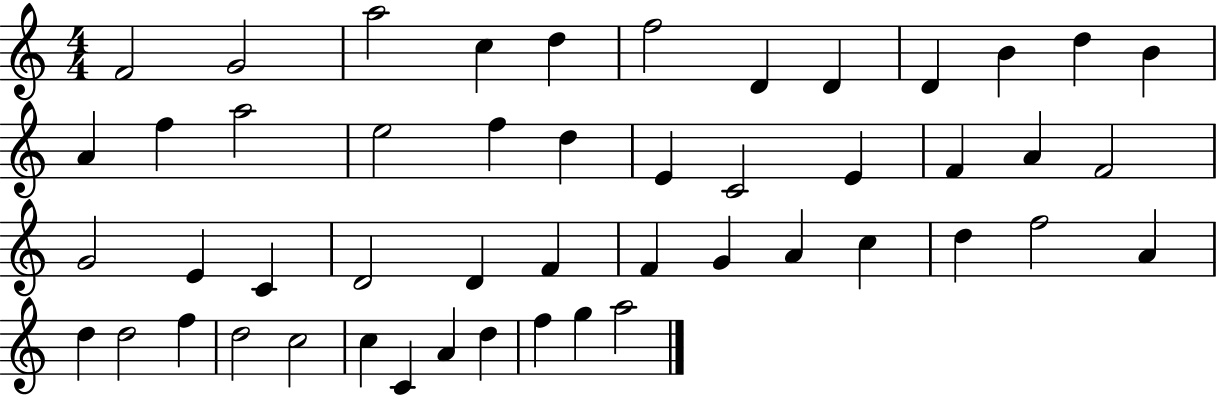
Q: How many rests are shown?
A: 0